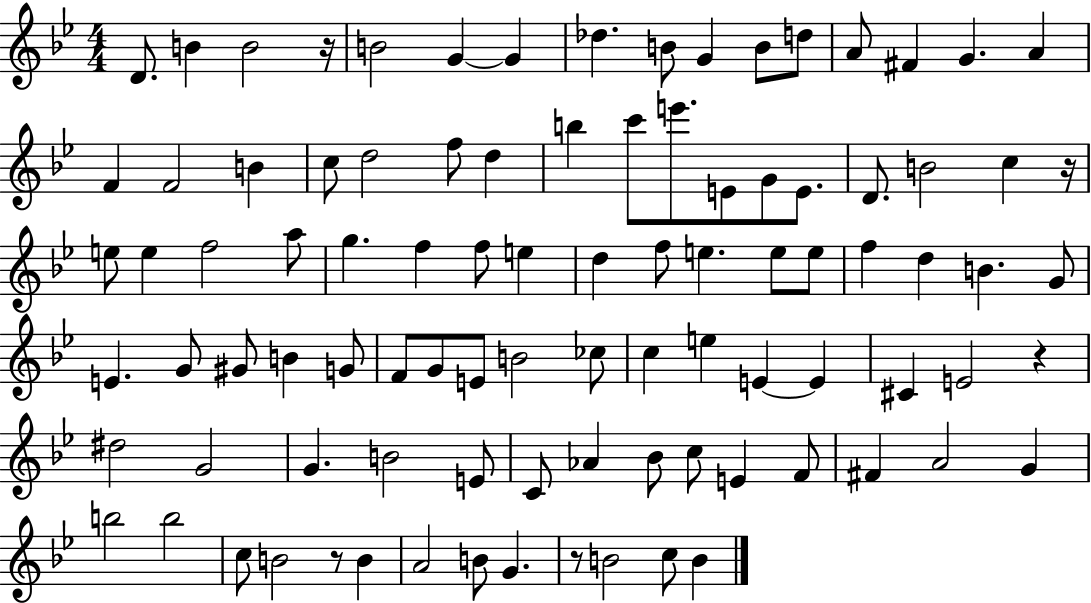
{
  \clef treble
  \numericTimeSignature
  \time 4/4
  \key bes \major
  d'8. b'4 b'2 r16 | b'2 g'4~ g'4 | des''4. b'8 g'4 b'8 d''8 | a'8 fis'4 g'4. a'4 | \break f'4 f'2 b'4 | c''8 d''2 f''8 d''4 | b''4 c'''8 e'''8. e'8 g'8 e'8. | d'8. b'2 c''4 r16 | \break e''8 e''4 f''2 a''8 | g''4. f''4 f''8 e''4 | d''4 f''8 e''4. e''8 e''8 | f''4 d''4 b'4. g'8 | \break e'4. g'8 gis'8 b'4 g'8 | f'8 g'8 e'8 b'2 ces''8 | c''4 e''4 e'4~ e'4 | cis'4 e'2 r4 | \break dis''2 g'2 | g'4. b'2 e'8 | c'8 aes'4 bes'8 c''8 e'4 f'8 | fis'4 a'2 g'4 | \break b''2 b''2 | c''8 b'2 r8 b'4 | a'2 b'8 g'4. | r8 b'2 c''8 b'4 | \break \bar "|."
}